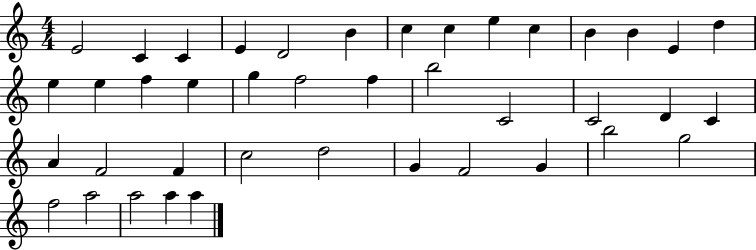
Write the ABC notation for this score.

X:1
T:
M:4/4
L:1/8
K:C
E4 C2 C2 | E2 D4 B2 | c2 c2 e2 c2 | B2 B2 E2 d2 |
e2 e2 f2 e2 | g2 f4 f2 | b4 C4 | C4 D2 C2 |
A2 F4 F2 | c4 d4 | G2 F4 G2 | b4 g4 |
f4 a4 | a4 a2 a2 |]